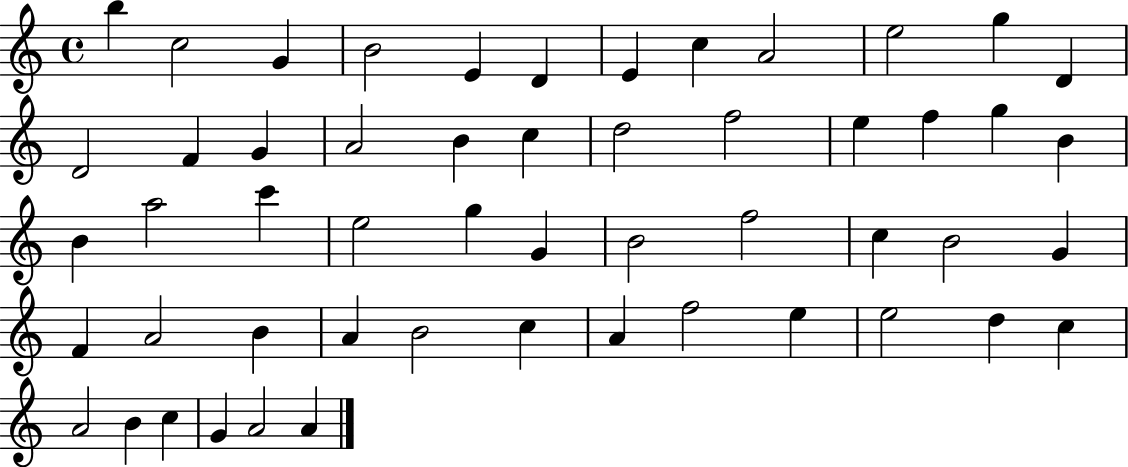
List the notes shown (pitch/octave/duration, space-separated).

B5/q C5/h G4/q B4/h E4/q D4/q E4/q C5/q A4/h E5/h G5/q D4/q D4/h F4/q G4/q A4/h B4/q C5/q D5/h F5/h E5/q F5/q G5/q B4/q B4/q A5/h C6/q E5/h G5/q G4/q B4/h F5/h C5/q B4/h G4/q F4/q A4/h B4/q A4/q B4/h C5/q A4/q F5/h E5/q E5/h D5/q C5/q A4/h B4/q C5/q G4/q A4/h A4/q